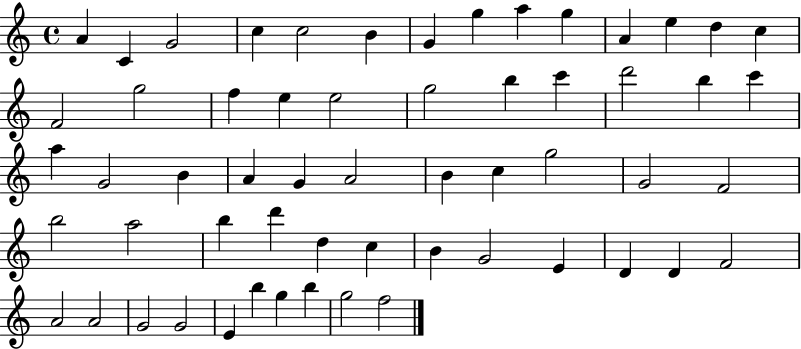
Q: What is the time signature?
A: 4/4